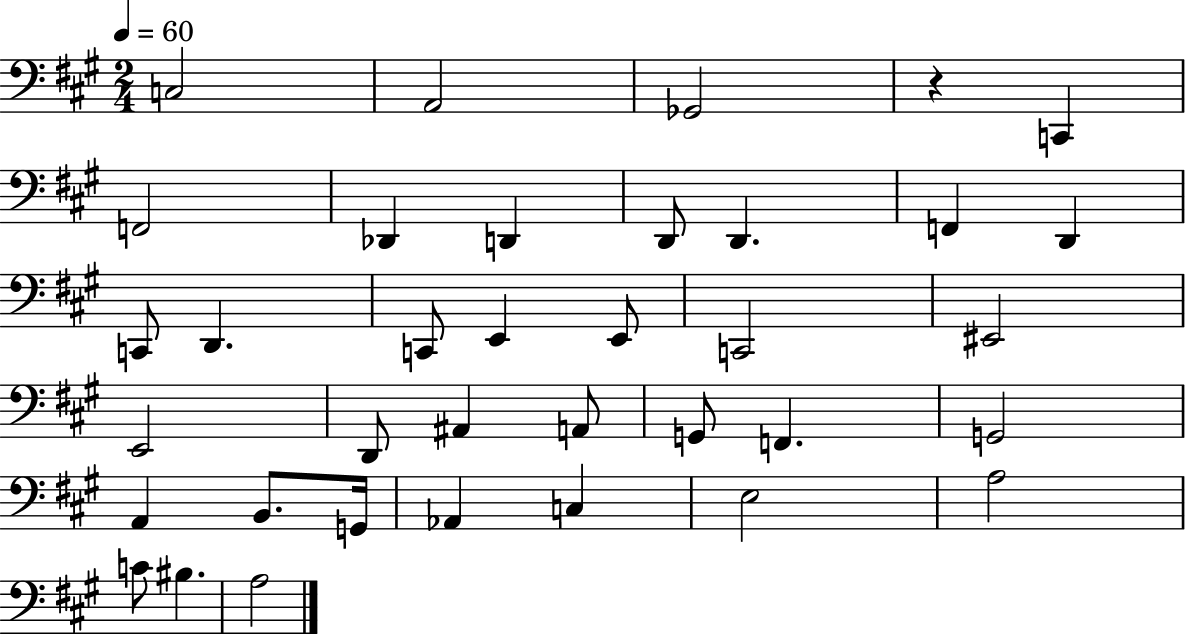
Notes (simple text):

C3/h A2/h Gb2/h R/q C2/q F2/h Db2/q D2/q D2/e D2/q. F2/q D2/q C2/e D2/q. C2/e E2/q E2/e C2/h E#2/h E2/h D2/e A#2/q A2/e G2/e F2/q. G2/h A2/q B2/e. G2/s Ab2/q C3/q E3/h A3/h C4/e B#3/q. A3/h